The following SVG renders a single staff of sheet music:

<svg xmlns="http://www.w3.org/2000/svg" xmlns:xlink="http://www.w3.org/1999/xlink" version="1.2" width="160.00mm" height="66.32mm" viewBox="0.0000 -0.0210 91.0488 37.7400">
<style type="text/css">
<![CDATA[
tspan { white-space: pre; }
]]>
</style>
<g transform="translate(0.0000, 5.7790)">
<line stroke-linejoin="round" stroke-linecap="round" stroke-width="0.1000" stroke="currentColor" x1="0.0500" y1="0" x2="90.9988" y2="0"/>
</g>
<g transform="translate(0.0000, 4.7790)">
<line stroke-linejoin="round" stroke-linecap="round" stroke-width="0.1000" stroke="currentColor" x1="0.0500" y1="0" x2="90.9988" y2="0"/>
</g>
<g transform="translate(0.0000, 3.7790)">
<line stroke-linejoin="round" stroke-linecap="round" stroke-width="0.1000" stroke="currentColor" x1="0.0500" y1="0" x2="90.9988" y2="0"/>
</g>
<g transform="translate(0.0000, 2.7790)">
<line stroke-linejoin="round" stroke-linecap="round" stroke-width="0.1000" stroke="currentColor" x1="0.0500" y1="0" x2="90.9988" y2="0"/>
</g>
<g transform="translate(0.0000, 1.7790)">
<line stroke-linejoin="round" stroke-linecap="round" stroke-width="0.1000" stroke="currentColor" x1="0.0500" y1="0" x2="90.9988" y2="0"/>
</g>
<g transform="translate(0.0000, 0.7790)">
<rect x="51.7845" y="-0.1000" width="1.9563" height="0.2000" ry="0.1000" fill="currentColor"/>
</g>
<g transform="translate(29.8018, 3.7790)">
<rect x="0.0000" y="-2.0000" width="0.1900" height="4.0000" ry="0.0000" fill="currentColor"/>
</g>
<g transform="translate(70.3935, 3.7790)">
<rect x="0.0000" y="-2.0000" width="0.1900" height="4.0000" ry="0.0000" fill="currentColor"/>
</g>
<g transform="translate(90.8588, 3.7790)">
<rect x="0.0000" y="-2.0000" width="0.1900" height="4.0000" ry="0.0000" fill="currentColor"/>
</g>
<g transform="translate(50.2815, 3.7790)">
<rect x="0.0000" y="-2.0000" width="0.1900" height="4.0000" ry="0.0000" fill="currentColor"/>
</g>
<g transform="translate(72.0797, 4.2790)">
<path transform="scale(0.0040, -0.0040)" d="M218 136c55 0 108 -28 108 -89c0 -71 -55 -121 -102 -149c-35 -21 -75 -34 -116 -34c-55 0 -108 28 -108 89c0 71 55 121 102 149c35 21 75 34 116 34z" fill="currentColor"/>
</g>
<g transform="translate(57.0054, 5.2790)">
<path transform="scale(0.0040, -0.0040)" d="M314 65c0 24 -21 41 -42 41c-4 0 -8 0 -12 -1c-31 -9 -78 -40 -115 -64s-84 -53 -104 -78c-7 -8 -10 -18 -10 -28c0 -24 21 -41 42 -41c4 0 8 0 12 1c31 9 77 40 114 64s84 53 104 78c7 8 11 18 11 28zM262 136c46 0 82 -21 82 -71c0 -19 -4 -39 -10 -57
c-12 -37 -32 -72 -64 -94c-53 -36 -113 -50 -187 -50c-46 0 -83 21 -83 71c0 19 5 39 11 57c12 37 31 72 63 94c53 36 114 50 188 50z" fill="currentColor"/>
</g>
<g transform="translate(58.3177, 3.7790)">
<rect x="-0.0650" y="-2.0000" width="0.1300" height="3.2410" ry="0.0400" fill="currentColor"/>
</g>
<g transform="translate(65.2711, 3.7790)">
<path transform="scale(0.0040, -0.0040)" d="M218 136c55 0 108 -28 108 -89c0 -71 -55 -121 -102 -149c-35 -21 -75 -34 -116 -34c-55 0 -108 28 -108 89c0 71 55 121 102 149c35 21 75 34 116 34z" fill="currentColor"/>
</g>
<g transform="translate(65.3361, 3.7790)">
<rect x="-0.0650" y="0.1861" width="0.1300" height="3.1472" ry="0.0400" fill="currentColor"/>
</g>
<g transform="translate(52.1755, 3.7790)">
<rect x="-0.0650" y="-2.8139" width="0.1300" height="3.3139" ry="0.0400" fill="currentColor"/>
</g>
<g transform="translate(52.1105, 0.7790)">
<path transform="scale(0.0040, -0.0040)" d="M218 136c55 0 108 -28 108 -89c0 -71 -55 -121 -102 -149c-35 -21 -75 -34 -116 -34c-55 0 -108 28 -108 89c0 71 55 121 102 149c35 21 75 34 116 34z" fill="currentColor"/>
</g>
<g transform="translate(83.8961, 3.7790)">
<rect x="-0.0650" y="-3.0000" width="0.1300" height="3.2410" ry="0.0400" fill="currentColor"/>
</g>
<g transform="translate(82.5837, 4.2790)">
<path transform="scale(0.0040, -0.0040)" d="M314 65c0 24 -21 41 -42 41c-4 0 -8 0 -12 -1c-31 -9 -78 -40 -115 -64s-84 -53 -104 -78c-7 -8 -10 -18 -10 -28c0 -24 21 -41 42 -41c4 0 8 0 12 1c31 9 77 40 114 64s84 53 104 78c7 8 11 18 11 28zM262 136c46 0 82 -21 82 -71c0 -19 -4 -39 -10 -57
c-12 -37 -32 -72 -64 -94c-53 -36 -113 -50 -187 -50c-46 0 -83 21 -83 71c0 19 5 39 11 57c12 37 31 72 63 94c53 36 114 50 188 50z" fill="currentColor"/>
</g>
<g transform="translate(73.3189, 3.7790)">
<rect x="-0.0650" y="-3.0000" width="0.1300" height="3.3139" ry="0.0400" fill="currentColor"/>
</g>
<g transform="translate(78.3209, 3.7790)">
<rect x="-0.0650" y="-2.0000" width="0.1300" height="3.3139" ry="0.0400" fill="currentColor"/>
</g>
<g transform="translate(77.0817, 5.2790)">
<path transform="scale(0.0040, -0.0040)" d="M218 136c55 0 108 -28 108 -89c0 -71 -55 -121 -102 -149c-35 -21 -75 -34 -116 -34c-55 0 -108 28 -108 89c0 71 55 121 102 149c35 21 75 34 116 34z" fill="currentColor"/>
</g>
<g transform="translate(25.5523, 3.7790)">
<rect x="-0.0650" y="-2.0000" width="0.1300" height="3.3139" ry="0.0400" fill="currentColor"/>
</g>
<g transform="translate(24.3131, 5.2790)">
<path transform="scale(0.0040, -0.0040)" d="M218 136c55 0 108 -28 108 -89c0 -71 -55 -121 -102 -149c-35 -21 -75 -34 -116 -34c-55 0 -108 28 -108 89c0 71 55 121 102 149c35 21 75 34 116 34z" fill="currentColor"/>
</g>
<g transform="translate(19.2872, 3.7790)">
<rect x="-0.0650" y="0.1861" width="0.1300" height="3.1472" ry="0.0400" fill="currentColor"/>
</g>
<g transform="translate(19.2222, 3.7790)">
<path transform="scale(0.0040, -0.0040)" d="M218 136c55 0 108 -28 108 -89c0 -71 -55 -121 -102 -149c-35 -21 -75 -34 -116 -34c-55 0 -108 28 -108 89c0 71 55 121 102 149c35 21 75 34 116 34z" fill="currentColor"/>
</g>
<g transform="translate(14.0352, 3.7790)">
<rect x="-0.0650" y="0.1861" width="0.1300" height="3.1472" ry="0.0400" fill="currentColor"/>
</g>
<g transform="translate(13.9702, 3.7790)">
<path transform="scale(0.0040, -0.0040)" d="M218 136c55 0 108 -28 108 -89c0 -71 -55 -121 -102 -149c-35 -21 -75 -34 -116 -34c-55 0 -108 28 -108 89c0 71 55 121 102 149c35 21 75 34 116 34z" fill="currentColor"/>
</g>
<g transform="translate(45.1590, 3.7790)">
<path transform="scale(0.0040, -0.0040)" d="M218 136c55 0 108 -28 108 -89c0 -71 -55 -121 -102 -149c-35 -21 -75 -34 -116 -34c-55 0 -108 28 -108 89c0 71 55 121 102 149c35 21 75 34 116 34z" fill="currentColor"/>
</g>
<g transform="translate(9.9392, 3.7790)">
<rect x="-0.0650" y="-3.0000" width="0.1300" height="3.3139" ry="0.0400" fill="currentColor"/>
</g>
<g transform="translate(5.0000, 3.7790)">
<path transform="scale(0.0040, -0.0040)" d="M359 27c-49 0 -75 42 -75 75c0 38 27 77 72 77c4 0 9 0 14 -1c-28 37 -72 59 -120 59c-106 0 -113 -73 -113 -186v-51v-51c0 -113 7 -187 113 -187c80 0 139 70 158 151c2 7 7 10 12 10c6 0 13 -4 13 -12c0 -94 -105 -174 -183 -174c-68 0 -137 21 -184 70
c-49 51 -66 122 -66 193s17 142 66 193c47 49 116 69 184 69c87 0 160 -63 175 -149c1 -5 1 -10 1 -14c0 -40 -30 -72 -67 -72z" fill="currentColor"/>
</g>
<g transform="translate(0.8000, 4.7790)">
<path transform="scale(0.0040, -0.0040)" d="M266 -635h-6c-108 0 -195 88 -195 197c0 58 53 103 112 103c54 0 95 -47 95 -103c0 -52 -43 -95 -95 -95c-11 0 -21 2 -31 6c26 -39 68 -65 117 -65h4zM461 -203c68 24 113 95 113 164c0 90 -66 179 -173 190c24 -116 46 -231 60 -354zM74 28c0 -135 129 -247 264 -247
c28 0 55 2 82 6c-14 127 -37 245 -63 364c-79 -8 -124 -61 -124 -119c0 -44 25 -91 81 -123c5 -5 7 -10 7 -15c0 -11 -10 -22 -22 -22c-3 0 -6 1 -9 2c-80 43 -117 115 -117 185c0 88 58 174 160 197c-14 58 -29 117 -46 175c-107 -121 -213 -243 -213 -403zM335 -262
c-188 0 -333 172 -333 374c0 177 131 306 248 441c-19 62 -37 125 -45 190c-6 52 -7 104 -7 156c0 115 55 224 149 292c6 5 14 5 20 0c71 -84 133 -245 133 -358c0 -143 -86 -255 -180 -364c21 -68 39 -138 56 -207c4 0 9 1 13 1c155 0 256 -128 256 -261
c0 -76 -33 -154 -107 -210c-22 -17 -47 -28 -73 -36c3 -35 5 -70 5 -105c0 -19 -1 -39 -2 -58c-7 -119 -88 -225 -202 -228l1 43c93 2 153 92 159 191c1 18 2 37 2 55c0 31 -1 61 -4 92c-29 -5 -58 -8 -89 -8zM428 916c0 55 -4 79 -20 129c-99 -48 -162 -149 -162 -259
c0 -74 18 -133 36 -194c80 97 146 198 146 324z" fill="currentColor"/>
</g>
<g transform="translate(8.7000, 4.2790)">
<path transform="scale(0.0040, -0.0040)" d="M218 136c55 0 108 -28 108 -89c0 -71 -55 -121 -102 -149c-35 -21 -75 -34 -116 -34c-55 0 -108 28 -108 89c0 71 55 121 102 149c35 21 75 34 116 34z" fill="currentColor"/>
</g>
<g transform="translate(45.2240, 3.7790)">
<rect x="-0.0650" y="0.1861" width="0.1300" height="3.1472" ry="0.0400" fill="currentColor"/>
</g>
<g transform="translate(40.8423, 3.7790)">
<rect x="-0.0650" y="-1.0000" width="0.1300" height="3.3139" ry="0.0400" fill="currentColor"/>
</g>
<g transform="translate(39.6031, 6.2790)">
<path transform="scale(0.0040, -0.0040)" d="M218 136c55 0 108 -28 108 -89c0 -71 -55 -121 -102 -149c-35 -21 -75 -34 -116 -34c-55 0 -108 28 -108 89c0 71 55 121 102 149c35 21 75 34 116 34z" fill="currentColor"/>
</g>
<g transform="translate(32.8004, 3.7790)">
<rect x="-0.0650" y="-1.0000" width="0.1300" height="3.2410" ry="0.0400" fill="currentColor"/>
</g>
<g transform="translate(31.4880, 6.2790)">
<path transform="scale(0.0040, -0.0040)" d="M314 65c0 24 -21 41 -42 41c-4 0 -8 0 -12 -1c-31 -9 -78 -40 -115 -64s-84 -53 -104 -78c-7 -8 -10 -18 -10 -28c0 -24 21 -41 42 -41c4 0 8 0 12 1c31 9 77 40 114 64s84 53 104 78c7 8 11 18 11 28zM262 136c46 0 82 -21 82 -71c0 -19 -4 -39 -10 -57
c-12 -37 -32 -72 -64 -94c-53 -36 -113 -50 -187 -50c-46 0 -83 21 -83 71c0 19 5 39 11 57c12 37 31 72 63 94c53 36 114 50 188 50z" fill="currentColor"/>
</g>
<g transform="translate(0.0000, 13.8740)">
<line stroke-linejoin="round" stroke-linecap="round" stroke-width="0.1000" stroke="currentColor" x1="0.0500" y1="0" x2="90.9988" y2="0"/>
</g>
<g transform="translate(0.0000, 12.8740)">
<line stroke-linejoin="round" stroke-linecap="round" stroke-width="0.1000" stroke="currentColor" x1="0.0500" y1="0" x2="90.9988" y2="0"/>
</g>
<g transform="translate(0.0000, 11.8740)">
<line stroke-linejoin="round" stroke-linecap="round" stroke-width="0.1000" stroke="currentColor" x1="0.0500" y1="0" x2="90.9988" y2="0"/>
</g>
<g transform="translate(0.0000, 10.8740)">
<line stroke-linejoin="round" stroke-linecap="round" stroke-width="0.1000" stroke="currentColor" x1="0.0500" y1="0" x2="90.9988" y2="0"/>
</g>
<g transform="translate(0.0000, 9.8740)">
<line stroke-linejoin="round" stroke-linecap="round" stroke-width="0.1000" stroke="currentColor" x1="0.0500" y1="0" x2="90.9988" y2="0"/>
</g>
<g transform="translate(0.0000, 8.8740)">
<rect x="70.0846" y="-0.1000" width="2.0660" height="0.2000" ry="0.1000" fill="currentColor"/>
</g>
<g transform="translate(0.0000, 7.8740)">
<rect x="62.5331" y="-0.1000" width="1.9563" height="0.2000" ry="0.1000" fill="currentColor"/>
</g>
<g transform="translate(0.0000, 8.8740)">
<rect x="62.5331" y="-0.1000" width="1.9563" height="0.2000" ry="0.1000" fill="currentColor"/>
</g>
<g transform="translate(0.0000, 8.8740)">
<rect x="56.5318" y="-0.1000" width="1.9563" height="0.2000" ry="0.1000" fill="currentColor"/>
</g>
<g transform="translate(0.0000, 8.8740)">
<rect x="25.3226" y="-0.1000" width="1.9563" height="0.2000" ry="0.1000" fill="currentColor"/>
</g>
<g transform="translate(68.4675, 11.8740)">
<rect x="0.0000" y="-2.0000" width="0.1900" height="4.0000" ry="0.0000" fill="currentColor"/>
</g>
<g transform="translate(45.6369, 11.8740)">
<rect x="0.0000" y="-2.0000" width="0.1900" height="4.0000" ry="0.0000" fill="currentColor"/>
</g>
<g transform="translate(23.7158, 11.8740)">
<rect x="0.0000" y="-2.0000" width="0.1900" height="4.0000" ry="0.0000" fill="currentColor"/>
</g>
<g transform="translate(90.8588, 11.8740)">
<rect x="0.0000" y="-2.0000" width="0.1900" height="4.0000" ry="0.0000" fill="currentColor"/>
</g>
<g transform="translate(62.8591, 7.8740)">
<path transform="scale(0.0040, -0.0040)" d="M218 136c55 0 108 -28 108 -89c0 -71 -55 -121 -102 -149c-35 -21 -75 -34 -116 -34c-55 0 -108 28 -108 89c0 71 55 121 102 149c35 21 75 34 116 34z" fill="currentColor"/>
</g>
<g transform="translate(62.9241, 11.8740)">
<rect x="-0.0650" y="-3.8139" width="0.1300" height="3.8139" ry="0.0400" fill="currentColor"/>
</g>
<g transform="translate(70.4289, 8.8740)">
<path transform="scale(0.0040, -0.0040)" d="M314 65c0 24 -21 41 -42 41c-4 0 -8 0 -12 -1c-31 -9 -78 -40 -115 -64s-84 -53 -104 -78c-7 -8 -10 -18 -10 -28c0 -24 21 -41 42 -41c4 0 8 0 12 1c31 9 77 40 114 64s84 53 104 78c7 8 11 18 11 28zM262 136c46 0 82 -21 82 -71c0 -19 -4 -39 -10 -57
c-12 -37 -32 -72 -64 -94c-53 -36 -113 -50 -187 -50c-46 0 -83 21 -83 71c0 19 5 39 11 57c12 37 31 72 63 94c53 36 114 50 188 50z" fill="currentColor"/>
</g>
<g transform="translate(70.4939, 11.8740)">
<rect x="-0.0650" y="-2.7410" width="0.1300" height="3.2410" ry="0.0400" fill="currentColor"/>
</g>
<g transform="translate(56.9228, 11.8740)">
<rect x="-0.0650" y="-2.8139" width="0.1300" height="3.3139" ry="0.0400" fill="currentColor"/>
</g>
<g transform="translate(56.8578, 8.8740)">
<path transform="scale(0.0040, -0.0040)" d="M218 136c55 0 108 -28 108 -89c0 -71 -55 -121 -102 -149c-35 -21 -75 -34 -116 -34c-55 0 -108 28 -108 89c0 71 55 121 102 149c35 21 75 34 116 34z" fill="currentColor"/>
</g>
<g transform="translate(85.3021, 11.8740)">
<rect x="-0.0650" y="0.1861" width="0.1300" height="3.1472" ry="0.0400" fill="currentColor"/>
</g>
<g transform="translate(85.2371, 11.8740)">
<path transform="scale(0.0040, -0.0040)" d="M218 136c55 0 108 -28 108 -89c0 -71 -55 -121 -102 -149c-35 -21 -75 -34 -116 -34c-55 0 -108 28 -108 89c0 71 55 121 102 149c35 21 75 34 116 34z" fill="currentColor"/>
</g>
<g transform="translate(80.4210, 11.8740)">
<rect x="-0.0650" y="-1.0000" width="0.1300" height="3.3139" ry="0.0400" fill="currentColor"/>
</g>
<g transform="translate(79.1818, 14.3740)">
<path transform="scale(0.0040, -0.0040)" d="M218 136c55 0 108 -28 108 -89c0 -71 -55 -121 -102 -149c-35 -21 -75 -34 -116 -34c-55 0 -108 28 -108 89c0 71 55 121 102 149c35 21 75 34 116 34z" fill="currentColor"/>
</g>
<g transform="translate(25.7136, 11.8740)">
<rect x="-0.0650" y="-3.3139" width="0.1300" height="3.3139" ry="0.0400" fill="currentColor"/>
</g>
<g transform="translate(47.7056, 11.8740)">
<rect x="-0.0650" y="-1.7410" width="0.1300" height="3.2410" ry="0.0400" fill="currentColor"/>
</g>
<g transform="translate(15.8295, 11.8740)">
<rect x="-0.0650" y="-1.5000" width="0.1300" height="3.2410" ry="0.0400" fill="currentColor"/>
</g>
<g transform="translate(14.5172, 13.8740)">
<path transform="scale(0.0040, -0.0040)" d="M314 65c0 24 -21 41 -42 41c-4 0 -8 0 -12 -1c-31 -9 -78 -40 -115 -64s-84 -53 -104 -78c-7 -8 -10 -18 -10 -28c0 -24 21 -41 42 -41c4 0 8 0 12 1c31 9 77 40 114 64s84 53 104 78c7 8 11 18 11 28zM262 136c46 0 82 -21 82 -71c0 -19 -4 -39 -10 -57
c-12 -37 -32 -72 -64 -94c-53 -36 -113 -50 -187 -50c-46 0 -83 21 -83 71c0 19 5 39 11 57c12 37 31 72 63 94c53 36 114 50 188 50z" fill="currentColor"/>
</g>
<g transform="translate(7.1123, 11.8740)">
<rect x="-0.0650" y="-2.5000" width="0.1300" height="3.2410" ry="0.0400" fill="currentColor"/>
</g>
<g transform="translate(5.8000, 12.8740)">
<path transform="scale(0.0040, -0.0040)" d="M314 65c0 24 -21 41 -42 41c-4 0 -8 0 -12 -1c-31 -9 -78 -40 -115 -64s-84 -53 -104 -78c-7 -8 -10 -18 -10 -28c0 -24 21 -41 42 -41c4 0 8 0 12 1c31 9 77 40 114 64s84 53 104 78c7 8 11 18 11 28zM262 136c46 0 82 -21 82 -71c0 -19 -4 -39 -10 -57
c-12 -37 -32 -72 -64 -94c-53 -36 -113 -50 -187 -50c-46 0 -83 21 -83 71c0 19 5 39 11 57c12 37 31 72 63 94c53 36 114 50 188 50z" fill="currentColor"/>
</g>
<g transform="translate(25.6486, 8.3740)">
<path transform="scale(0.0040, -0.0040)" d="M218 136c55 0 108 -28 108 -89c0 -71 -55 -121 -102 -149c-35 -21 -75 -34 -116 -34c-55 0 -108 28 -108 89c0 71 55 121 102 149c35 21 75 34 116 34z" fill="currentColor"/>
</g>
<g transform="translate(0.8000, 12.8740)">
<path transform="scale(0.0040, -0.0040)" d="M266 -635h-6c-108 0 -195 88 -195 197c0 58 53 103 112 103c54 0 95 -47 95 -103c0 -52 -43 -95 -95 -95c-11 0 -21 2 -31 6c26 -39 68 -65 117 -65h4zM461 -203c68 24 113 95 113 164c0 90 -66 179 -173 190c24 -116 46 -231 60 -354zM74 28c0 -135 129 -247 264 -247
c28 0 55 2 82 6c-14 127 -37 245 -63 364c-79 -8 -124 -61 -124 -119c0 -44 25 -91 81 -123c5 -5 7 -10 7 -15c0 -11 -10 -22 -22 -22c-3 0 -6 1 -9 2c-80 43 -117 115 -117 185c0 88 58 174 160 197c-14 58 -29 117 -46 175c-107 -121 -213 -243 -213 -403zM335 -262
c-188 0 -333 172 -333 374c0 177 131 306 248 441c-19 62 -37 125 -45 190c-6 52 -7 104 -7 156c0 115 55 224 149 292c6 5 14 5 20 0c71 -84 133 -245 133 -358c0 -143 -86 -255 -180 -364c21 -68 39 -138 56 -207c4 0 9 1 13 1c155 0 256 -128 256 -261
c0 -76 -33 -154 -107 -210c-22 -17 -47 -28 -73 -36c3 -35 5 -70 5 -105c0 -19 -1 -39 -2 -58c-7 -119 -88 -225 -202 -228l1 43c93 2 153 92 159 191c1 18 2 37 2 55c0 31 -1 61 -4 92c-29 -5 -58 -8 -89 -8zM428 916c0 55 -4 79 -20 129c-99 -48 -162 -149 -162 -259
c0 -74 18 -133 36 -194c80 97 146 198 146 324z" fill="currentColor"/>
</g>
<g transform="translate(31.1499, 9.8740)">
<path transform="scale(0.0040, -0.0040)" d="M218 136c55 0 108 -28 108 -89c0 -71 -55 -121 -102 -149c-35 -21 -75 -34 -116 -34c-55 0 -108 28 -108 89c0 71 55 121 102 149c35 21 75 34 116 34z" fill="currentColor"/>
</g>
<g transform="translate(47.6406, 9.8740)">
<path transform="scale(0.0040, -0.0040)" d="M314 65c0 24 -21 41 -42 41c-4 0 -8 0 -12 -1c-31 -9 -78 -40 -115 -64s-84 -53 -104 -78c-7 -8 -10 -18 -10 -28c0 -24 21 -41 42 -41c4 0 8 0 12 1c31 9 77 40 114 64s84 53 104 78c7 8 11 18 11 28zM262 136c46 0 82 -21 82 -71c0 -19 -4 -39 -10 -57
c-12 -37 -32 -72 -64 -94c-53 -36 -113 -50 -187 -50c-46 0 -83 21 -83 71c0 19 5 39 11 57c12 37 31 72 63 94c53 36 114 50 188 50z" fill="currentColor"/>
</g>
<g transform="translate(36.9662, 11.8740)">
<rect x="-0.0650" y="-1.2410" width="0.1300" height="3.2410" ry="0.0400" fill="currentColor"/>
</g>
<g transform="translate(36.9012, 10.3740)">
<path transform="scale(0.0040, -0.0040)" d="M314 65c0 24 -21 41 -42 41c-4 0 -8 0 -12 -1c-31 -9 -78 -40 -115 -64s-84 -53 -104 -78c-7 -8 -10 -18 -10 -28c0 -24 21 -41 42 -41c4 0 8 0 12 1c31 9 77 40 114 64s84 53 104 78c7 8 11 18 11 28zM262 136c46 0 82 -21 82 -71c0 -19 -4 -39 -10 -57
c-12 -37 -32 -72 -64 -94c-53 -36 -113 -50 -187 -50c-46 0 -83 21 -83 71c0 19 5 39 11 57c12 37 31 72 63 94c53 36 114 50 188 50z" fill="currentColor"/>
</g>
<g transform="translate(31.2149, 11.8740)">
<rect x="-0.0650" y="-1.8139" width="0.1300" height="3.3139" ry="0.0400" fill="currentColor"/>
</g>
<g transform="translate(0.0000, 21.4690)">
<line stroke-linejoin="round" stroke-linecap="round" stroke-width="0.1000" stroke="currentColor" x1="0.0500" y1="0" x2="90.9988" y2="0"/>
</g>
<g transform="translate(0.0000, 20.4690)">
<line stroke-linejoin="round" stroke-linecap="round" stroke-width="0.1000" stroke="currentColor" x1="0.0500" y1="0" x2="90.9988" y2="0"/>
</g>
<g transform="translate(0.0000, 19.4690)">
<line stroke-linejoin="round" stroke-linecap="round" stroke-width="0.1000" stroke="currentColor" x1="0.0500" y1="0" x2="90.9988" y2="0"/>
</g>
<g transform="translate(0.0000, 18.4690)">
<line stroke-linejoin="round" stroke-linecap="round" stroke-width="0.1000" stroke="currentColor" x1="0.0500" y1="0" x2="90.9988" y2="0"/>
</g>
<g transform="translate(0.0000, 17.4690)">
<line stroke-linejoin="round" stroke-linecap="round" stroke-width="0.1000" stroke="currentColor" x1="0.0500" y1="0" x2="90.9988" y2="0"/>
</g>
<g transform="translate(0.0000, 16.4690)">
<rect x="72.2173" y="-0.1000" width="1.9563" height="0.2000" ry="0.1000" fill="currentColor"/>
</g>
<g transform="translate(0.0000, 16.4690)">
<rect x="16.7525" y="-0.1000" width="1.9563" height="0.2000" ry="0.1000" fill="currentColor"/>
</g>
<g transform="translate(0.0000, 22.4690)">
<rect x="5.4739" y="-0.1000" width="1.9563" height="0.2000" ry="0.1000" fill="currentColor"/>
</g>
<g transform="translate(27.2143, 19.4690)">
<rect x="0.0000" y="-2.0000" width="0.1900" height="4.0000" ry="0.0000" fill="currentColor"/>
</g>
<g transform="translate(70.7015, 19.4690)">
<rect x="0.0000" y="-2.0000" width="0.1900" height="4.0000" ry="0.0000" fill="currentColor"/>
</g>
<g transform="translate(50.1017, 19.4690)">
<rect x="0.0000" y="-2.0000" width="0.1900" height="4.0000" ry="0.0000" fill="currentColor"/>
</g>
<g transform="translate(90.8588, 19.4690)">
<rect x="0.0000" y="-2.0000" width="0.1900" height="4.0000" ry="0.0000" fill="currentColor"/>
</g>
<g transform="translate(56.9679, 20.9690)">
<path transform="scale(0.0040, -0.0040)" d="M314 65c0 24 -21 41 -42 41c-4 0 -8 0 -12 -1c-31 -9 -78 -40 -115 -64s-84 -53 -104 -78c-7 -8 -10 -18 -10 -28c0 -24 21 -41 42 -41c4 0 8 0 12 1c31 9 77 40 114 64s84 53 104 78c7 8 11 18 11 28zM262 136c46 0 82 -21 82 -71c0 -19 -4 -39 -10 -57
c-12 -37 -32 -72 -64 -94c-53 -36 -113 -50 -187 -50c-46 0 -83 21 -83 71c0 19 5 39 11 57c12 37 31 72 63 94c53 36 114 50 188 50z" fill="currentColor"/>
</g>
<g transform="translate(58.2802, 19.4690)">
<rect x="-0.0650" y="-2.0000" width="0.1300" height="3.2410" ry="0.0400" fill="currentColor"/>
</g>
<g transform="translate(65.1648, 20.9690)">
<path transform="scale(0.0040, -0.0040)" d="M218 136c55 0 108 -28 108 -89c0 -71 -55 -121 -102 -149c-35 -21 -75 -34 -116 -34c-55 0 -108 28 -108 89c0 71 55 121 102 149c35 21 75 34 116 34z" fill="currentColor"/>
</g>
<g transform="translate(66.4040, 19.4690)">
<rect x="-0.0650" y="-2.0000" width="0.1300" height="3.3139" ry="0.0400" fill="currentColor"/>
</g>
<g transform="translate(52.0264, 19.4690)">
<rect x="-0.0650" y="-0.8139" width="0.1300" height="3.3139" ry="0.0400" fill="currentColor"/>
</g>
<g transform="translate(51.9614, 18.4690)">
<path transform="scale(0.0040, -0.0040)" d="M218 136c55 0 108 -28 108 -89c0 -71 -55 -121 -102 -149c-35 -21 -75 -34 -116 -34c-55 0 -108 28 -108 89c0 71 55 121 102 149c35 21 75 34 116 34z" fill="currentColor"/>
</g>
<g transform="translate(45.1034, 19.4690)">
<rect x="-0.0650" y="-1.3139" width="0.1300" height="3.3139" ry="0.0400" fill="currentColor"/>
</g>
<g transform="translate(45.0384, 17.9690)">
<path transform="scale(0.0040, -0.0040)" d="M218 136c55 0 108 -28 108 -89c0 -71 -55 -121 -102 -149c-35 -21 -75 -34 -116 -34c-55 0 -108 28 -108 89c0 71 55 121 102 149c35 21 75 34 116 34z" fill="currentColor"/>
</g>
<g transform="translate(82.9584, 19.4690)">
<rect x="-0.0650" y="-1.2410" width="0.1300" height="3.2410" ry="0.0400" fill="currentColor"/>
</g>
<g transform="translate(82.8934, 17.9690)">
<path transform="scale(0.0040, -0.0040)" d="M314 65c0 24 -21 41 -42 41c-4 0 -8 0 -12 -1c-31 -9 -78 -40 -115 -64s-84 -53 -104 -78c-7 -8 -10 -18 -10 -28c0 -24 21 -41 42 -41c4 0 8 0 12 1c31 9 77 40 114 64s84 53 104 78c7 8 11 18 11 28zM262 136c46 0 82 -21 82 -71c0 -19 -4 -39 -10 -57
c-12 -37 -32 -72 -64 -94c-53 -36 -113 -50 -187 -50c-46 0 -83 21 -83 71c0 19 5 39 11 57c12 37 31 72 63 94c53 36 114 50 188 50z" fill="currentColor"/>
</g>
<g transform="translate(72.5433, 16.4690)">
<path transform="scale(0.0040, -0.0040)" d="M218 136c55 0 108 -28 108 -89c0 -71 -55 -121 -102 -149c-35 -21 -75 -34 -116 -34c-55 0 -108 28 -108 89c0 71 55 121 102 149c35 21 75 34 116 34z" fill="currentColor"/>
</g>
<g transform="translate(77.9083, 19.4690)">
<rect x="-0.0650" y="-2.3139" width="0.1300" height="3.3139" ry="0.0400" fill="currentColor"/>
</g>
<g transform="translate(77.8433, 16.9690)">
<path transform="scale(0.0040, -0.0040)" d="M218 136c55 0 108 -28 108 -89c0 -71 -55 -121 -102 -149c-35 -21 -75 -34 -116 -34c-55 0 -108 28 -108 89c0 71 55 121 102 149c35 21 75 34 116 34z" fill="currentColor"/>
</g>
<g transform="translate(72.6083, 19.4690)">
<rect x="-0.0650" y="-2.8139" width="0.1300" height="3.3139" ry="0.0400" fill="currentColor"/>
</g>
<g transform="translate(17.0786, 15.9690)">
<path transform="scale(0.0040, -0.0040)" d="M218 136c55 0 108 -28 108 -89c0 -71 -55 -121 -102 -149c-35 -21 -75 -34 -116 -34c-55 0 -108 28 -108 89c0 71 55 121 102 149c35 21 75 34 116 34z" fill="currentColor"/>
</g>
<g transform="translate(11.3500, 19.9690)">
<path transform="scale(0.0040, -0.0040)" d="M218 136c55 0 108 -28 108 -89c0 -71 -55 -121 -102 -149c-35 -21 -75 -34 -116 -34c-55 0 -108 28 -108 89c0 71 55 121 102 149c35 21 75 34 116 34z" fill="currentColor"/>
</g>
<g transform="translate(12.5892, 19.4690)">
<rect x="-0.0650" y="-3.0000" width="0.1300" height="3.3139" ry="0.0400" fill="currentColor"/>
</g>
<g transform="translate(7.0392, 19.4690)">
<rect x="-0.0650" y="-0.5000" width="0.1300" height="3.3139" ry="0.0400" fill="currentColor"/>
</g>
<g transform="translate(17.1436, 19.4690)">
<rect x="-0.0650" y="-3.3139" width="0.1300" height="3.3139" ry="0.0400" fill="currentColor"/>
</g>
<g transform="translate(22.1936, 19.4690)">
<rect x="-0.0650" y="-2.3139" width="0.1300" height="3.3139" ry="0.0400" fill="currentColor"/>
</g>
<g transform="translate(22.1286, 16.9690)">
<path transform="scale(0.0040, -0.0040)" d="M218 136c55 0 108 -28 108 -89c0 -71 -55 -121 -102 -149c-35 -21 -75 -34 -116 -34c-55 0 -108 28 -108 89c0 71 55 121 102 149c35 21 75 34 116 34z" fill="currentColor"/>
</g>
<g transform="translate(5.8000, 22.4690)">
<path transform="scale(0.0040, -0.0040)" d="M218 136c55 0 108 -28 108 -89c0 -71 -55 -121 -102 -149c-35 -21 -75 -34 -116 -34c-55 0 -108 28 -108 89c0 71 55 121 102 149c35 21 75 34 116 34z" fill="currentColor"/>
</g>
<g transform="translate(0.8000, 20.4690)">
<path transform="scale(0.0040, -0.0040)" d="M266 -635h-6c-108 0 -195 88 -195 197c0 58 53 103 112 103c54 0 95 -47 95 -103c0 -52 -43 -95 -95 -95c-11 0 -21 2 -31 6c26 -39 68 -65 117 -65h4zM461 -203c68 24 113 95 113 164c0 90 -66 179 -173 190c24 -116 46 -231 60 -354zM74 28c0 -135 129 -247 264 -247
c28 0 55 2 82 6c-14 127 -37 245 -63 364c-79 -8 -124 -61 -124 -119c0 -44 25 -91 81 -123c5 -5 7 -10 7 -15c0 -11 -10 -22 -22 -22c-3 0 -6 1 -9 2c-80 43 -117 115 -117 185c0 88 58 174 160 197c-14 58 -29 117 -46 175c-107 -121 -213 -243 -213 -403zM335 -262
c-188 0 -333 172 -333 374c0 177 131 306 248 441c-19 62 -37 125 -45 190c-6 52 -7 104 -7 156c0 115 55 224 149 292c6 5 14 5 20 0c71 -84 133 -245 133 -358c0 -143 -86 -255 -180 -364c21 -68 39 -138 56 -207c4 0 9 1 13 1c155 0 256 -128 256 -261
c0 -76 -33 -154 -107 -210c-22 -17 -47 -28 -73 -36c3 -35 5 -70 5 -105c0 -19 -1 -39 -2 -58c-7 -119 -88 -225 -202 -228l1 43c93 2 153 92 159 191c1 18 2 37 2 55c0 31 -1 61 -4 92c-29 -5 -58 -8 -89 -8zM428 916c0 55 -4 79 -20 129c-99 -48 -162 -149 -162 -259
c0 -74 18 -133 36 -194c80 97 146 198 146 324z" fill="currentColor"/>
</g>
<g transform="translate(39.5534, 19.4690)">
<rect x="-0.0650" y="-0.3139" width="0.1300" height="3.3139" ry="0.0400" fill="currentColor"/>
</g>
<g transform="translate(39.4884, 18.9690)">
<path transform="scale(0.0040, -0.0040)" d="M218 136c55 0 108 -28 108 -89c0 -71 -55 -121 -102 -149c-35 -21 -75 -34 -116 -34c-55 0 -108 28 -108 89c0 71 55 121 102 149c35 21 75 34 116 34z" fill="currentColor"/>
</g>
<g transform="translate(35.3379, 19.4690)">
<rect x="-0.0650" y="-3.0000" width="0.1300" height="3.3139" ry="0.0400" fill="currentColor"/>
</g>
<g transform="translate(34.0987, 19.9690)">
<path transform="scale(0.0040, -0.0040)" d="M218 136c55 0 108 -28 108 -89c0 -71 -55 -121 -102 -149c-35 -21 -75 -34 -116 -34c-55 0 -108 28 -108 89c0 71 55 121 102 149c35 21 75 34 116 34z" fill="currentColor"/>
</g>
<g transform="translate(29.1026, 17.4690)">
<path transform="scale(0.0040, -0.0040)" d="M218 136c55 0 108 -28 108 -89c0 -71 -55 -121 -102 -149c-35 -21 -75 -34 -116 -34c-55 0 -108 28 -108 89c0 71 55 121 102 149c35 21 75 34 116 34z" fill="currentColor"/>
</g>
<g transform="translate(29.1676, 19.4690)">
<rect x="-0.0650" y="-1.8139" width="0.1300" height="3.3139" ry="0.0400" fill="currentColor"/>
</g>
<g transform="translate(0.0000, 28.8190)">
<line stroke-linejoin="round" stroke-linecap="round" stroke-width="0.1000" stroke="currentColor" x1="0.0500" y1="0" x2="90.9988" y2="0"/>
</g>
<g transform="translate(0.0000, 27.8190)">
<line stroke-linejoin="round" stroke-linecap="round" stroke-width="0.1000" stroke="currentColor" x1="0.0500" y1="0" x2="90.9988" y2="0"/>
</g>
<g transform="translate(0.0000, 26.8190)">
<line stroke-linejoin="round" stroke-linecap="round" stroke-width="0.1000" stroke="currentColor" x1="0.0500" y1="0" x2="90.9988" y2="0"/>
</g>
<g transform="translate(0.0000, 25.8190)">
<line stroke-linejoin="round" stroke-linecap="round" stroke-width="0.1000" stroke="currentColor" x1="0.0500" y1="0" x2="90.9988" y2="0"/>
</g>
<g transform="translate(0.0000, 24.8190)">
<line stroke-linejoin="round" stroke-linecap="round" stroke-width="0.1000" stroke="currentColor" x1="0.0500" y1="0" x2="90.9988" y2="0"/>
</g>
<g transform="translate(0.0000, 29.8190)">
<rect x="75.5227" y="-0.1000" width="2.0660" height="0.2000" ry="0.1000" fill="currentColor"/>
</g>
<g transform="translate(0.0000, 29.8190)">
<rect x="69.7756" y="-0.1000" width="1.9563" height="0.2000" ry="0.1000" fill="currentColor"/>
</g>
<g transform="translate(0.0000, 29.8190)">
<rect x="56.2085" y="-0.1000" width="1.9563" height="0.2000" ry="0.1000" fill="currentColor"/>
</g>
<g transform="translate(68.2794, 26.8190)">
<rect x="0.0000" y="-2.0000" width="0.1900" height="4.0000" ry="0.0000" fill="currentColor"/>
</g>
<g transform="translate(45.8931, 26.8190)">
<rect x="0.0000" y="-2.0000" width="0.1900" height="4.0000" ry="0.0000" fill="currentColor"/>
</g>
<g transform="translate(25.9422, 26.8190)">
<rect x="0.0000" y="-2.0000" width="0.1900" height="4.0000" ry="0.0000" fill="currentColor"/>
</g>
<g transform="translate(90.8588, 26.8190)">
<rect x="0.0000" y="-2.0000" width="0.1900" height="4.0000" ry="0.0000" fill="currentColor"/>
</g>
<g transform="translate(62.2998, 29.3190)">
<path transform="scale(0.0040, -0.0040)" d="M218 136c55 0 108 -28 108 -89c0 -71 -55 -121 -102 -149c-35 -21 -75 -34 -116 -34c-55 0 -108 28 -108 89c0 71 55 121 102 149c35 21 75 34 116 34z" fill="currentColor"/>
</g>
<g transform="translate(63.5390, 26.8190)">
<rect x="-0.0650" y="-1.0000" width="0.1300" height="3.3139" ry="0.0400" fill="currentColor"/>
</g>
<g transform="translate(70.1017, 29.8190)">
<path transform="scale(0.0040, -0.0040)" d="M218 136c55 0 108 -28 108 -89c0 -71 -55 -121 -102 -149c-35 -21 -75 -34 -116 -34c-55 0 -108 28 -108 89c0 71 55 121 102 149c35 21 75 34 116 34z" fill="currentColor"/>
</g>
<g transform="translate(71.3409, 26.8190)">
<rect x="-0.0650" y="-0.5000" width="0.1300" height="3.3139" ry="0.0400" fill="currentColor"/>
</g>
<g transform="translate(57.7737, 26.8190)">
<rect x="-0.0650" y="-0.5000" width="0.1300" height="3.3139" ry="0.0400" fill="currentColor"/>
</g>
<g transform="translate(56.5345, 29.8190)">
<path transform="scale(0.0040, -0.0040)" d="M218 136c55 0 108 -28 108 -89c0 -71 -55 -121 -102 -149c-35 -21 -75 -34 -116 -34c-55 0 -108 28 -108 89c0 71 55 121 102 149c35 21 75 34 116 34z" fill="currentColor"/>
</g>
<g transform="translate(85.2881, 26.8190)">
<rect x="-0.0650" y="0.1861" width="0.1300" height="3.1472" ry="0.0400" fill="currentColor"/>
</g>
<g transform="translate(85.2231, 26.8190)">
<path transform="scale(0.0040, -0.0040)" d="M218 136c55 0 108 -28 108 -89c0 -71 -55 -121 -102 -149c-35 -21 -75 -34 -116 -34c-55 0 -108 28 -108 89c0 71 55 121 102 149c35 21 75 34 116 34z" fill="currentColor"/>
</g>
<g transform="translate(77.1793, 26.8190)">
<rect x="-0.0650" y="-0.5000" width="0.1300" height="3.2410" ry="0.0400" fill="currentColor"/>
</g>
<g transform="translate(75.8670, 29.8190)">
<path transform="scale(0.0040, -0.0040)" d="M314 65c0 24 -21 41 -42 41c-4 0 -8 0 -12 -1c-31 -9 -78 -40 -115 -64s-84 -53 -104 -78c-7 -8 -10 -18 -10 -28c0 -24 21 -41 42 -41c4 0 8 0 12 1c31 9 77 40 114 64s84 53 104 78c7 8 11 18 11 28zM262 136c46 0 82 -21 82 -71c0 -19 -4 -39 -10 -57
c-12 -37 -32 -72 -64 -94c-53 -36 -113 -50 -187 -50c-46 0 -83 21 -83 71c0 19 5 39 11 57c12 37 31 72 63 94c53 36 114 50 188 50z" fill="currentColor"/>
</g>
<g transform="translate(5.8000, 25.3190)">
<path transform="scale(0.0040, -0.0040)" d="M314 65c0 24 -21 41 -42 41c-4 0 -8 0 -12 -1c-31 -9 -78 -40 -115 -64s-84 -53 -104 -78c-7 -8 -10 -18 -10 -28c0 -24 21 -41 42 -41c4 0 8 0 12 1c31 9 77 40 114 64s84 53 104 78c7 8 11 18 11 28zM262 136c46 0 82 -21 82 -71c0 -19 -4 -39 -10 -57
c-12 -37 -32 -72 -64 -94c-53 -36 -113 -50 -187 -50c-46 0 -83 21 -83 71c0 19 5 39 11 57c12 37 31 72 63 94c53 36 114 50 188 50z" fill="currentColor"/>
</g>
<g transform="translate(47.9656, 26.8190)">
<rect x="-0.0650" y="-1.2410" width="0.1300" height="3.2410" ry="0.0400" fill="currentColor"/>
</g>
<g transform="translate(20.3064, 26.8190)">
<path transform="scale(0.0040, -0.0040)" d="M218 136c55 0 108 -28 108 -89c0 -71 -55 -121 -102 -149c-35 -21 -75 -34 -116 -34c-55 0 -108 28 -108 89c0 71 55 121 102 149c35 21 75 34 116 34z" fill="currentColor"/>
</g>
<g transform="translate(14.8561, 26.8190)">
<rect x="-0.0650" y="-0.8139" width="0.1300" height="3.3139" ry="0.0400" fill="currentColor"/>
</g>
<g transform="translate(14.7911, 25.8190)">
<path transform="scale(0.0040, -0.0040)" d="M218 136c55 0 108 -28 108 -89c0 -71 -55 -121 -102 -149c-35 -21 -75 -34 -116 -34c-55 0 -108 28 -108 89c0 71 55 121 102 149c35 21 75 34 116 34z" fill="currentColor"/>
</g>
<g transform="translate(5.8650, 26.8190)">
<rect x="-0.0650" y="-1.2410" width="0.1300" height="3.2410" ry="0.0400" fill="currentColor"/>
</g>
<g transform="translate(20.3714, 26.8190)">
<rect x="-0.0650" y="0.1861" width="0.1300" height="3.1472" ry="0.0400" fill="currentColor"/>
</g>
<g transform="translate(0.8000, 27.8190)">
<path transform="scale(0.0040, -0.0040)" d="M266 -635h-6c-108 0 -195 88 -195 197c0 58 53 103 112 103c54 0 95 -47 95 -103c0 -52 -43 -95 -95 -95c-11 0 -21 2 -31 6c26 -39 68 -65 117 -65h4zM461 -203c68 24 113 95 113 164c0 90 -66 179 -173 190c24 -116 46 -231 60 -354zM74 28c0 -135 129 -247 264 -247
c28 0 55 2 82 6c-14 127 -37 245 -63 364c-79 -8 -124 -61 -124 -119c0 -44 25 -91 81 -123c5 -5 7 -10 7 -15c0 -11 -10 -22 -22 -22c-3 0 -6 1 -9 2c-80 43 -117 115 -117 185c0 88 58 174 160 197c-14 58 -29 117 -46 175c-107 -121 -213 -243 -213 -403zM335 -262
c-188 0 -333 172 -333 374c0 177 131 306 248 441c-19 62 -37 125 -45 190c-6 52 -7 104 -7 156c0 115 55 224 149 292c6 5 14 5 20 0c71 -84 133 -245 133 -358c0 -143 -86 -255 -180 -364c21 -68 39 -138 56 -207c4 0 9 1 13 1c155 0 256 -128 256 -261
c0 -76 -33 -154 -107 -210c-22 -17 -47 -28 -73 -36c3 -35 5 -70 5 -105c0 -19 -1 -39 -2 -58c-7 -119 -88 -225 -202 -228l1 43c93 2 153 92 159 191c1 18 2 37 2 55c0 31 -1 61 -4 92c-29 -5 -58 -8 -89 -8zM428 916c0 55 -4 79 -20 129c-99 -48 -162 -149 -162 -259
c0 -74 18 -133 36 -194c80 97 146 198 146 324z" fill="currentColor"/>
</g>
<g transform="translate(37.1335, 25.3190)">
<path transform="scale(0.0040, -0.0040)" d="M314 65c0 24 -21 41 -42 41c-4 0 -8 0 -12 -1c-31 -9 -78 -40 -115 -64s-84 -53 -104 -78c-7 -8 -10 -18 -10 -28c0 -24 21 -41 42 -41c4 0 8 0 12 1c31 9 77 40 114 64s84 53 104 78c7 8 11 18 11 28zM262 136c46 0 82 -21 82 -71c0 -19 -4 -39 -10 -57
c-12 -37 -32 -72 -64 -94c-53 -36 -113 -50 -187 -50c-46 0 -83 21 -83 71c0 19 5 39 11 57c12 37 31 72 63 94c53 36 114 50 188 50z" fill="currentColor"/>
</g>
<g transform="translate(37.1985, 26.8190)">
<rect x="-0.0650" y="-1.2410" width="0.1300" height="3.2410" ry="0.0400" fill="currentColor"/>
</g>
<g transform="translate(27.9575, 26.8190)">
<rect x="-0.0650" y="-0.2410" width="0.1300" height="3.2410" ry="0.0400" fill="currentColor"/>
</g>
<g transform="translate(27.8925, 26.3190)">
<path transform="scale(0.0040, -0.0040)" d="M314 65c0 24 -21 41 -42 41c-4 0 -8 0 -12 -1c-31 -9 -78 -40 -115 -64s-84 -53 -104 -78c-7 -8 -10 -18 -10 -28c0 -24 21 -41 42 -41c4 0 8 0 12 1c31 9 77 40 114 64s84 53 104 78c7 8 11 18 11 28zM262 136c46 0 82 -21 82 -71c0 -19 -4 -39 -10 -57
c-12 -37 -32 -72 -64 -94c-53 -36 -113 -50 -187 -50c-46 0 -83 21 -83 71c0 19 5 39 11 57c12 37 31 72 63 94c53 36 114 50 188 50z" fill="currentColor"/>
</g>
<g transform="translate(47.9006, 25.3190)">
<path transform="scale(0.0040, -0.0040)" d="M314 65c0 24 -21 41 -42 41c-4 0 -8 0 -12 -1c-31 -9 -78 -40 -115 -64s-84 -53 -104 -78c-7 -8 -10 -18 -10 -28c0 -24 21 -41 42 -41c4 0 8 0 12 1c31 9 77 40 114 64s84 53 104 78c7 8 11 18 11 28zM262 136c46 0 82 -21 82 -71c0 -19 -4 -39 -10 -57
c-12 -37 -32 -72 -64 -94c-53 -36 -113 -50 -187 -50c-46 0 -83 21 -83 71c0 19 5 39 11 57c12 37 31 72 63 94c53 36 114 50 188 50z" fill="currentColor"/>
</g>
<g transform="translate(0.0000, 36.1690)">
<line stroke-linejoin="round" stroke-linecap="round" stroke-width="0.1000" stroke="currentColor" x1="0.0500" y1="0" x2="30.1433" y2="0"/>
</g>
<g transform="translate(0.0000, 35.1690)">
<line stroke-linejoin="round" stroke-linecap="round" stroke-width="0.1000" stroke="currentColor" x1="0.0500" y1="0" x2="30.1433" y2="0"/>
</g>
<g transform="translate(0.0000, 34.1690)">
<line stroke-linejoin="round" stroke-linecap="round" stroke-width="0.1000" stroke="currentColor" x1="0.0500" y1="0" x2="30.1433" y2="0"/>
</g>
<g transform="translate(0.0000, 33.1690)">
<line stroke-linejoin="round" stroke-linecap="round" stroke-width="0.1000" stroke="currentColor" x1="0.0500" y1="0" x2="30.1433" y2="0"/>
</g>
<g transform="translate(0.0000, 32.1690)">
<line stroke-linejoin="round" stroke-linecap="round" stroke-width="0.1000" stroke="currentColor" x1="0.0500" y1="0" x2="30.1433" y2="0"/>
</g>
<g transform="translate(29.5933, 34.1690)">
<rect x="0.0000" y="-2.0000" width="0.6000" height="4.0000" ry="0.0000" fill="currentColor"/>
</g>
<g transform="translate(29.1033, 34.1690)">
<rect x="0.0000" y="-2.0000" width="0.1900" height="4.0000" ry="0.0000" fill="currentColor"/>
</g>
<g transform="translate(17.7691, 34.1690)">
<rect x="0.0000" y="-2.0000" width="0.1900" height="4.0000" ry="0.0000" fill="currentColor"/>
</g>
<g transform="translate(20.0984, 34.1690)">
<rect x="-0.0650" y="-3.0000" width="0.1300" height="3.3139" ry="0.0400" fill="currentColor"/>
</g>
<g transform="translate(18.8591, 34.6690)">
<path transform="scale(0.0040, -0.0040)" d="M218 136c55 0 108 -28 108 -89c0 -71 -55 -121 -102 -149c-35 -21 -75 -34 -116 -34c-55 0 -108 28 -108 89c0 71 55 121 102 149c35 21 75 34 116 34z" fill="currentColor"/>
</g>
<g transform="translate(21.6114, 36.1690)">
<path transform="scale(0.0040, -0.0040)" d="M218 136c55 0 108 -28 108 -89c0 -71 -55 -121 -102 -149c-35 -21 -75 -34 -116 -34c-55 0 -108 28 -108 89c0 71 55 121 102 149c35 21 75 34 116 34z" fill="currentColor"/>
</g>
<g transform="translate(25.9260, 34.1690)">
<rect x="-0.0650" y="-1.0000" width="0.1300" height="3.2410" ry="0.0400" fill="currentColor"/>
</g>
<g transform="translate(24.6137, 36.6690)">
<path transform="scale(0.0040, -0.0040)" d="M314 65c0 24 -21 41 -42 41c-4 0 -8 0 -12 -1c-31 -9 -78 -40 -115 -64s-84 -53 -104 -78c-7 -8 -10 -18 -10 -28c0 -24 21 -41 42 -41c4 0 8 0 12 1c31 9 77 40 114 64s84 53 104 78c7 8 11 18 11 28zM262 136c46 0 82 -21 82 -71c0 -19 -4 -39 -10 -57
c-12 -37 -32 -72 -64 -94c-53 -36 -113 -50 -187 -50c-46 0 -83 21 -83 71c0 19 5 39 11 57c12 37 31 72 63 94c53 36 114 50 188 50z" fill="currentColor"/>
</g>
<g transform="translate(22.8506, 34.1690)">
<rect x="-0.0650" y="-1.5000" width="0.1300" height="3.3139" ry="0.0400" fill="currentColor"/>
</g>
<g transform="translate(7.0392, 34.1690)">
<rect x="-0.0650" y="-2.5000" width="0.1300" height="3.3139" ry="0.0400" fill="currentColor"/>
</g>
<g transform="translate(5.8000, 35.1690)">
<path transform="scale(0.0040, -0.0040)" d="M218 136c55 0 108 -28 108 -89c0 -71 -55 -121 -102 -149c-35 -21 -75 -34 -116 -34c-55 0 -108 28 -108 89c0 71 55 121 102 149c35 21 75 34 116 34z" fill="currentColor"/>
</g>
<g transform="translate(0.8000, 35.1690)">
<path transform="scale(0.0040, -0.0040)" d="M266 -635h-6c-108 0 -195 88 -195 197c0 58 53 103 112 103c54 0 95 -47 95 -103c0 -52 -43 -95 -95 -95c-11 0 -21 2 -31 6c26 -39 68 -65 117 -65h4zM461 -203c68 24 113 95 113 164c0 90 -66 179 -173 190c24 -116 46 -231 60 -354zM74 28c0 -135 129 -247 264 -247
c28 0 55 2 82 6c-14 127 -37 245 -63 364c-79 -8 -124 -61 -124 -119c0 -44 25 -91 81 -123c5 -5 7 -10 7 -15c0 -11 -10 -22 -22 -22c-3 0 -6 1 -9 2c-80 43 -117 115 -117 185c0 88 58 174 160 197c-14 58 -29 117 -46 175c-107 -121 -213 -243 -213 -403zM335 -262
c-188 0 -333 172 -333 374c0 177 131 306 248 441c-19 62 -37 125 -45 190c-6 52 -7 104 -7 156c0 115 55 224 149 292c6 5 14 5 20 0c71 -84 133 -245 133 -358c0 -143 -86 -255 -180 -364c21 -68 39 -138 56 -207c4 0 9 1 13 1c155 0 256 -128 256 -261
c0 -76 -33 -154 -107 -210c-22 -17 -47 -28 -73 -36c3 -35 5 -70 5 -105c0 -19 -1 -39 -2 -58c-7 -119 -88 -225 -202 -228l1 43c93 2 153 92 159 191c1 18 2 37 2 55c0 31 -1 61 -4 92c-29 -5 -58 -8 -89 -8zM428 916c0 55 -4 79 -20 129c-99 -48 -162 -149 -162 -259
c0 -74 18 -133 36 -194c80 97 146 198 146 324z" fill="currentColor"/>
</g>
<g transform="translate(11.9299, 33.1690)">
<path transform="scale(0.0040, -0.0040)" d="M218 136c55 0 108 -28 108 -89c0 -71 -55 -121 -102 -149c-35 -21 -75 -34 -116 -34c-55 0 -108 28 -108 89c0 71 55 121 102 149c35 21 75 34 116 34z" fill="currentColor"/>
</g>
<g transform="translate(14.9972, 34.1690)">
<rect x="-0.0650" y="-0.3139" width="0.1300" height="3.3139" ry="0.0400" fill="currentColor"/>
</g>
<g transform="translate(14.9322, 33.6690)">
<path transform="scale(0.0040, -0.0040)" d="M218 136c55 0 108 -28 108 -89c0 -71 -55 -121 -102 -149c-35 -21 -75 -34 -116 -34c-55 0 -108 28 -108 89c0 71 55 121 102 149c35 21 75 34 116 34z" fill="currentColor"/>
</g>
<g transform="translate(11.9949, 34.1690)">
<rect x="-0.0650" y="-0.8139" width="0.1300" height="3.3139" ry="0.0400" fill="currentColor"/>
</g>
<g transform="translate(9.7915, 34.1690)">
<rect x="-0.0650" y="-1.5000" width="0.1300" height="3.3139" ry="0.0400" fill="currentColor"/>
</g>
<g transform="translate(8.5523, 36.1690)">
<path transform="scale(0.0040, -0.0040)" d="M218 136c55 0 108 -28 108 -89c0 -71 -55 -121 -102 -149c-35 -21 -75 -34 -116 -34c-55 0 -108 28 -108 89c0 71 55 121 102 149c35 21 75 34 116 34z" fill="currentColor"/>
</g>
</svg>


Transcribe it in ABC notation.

X:1
T:
M:C
L:1/8
K:C
A2 B2 B2 F2 | D4 D2 B2 | a2 F4 B2 | A2 F2 A4 |
G4 E4 | b2 f2 e4 | f4 a2 c'2 | a4 D2 B2 |
C2 A2 b2 g2 | f2 A2 c2 e2 | d2 F4 F2 | a2 g2 e4 |
e4 d2 B2 | c4 e4 | e4 C2 D2 | C2 C4 B2 |
G2 E2 d2 c2 | A2 E2 D4 |]